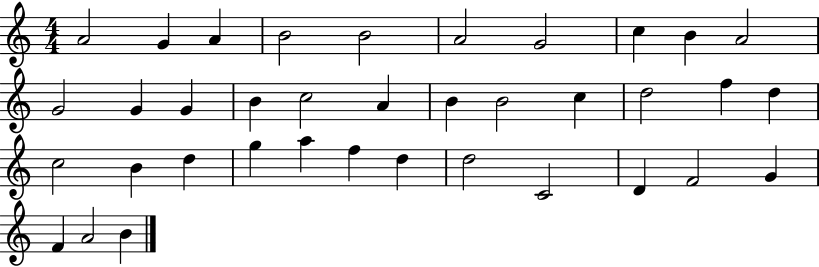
A4/h G4/q A4/q B4/h B4/h A4/h G4/h C5/q B4/q A4/h G4/h G4/q G4/q B4/q C5/h A4/q B4/q B4/h C5/q D5/h F5/q D5/q C5/h B4/q D5/q G5/q A5/q F5/q D5/q D5/h C4/h D4/q F4/h G4/q F4/q A4/h B4/q